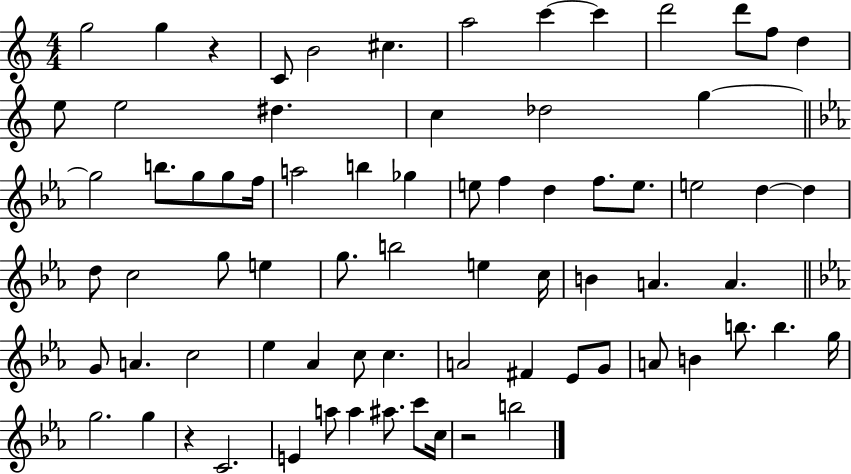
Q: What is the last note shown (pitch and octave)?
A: B5